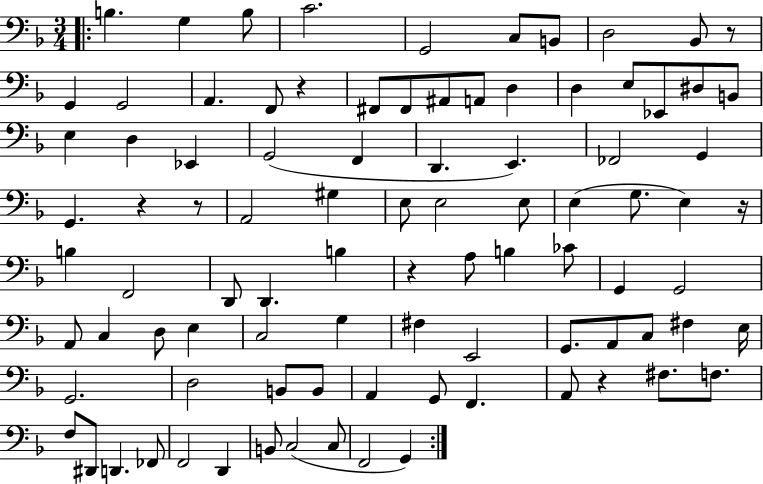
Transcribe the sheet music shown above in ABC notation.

X:1
T:
M:3/4
L:1/8
K:F clef=bass
|: =B,3 G,2 =B, | C6 | G,,4 C, =B,, | D,4 B,, z |
G,,2 G,,4 | A,,3 F,, z2 | ^F,, ^F,, ^A,, =A,, D,2 | D,2 E, _E,, ^D, =B,, |
E,2 D,2 _E,,2 | (G,,4 F,,2 | D,,3 E,,3) | _F,,4 G,,2 |
G,,3 z2 z | A,,4 ^G,2 | E, E,4 E, | (E,2 G,3/2 E,2) z/2 |
=B,2 F,,4 | D,, D,,3 =B,2 | z2 A, =B,2 _C | G,,2 G,,4 |
A,, C,2 D, E,2 | C,4 G,2 | ^F,2 E,,4 | G,,3/2 A,, C, ^F,2 E,/2 |
G,,6 | D,4 =B,, =B,, | A,,2 G,, F,,3 | A,, z2 ^F,3/2 =F,3/2 |
F, ^D,, =D,,3 _F,, | F,,4 D,,2 | =B,, (C,4 C, | F,,4 G,,2) :|